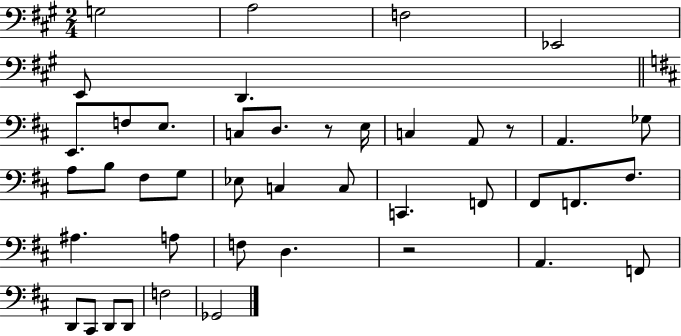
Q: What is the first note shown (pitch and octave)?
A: G3